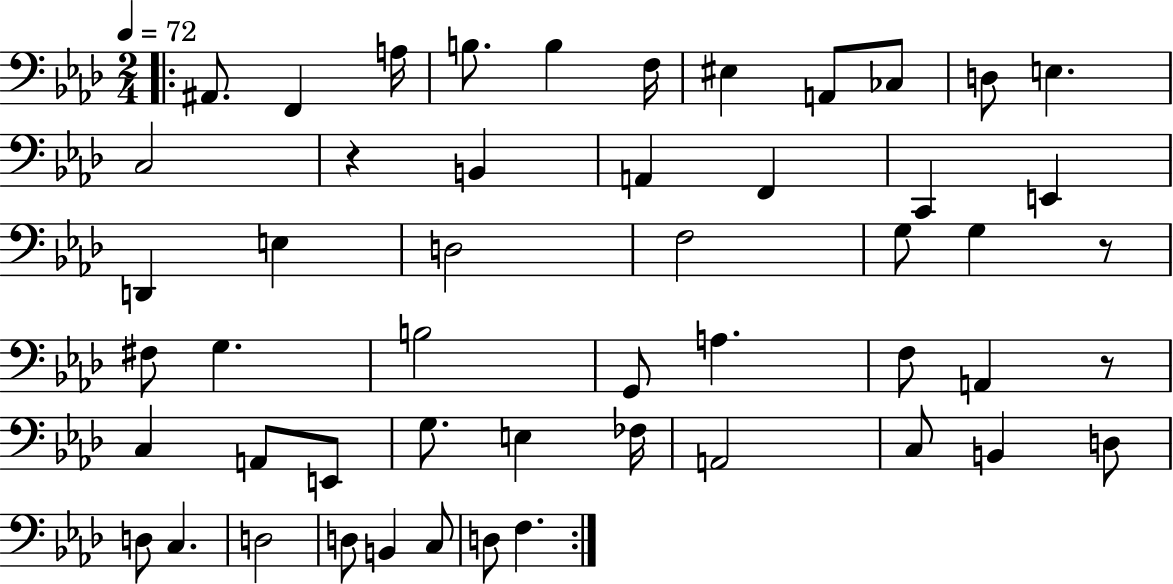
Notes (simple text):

A#2/e. F2/q A3/s B3/e. B3/q F3/s E#3/q A2/e Cb3/e D3/e E3/q. C3/h R/q B2/q A2/q F2/q C2/q E2/q D2/q E3/q D3/h F3/h G3/e G3/q R/e F#3/e G3/q. B3/h G2/e A3/q. F3/e A2/q R/e C3/q A2/e E2/e G3/e. E3/q Fb3/s A2/h C3/e B2/q D3/e D3/e C3/q. D3/h D3/e B2/q C3/e D3/e F3/q.